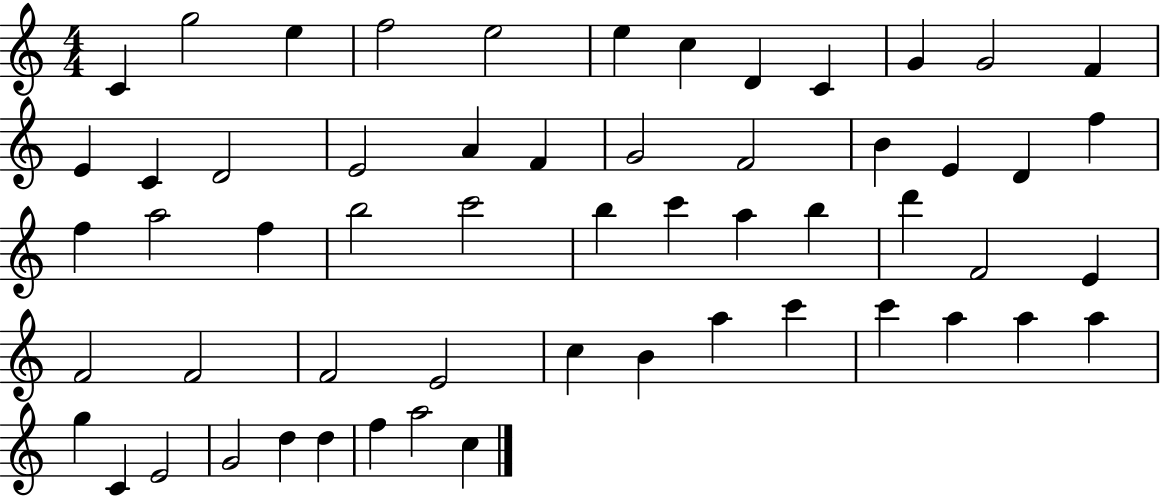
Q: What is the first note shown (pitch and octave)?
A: C4